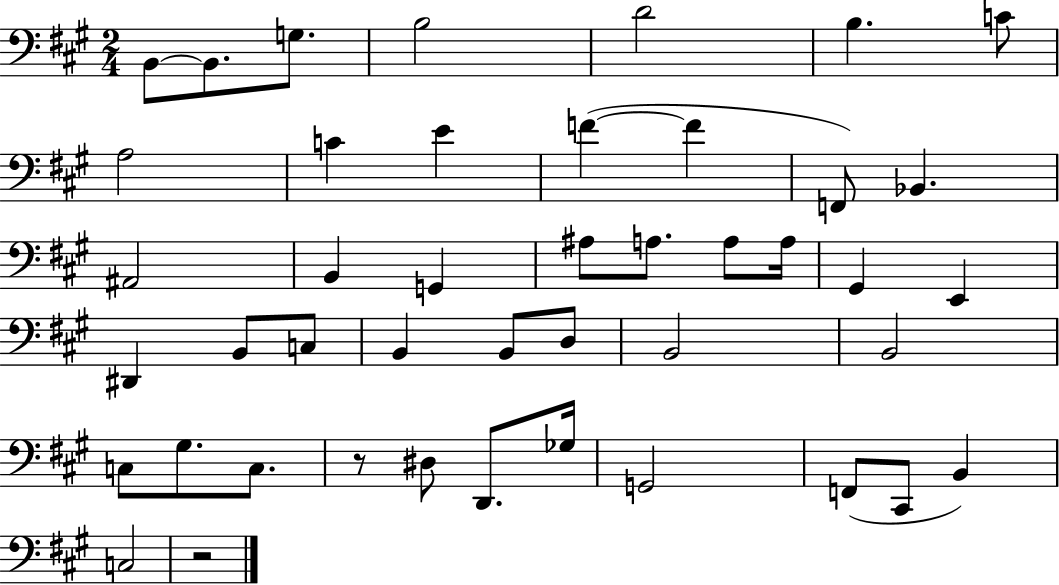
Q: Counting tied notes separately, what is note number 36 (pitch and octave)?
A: D2